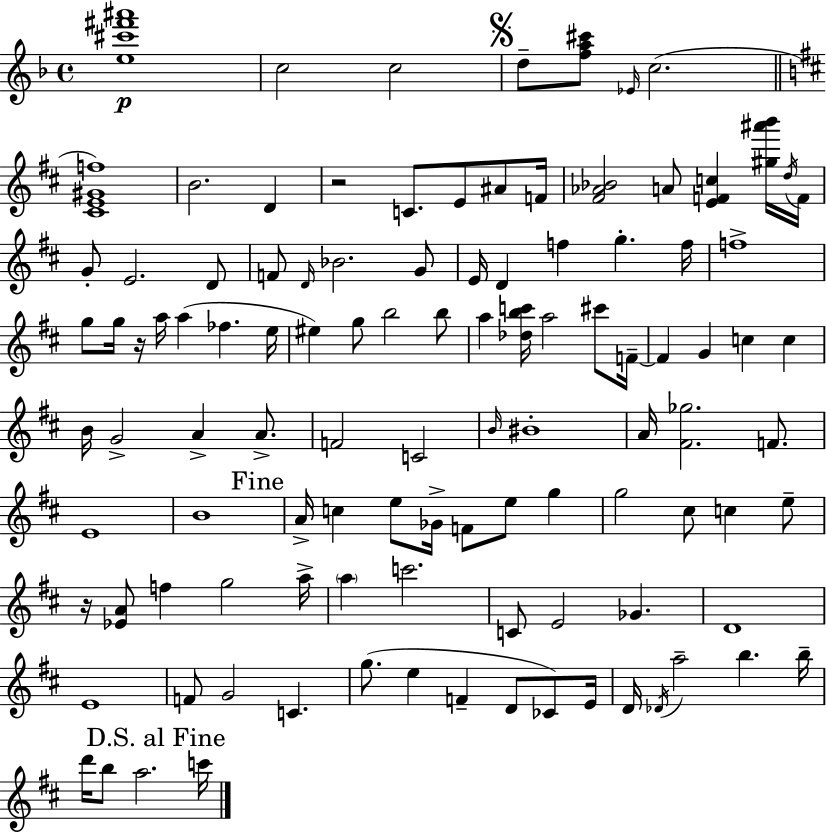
{
  \clef treble
  \time 4/4
  \defaultTimeSignature
  \key d \minor
  <e'' cis''' fis''' ais'''>1\p | c''2 c''2 | \mark \markup { \musicglyph "scripts.segno" } d''8-- <f'' a'' cis'''>8 \grace { ees'16 }( c''2. | \bar "||" \break \key d \major <cis' e' gis' f''>1) | b'2. d'4 | r2 c'8. e'8 ais'8 f'16 | <fis' aes' bes'>2 a'8 <e' f' c''>4 <gis'' ais''' b'''>16 \acciaccatura { d''16 } f'16 | \break g'8-. e'2. d'8 | f'8 \grace { d'16 } bes'2. g'8 | e'16 d'4 f''4 g''4.-. f''16 | f''1-> | \break g''8 g''16 r16 a''16 a''4( fes''4. e''16 | eis''4) g''8 b''2 b''8 | a''4 <des'' b'' c'''>16 a''2 cis'''8 f'16--~ | f'4 g'4 c''4 c''4 | \break b'16 g'2-> a'4-> a'8.-> | f'2 c'2 | \grace { b'16 } bis'1-. | a'16 <fis' ges''>2. f'8. | \break e'1 | b'1 | \once \override Score.RehearsalMark.break-visibility = #begin-of-line-invisible \once \override Score.RehearsalMark.self-alignment-X = #RIGHT \mark "Fine" a'16-> c''4 e''8 ges'16-> f'8 e''8 g''4 | g''2 cis''8 c''4 e''8-- | \break r16 <ees' a'>8 f''4 g''2 a''16-> | \parenthesize a''4 c'''2. | c'8 e'2 ges'4. | d'1 | \break e'1 | f'8 g'2 c'4. | g''8.( e''4 f'4-- d'8 ces'8) e'16 | d'16 \acciaccatura { des'16 } a''2-- b''4. b''16-- | \break d'''16 b''8 a''2. c'''16 | \once \override Score.RehearsalMark.break-visibility = #begin-of-line-invisible \once \override Score.RehearsalMark.self-alignment-X = #RIGHT \mark "D.S. al Fine" \bar "|."
}